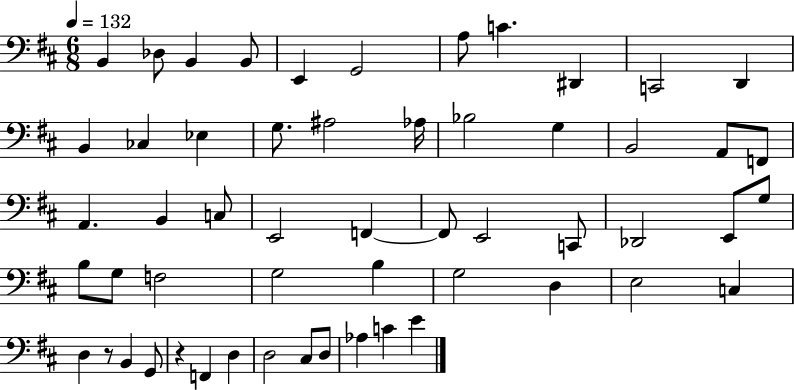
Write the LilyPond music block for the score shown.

{
  \clef bass
  \numericTimeSignature
  \time 6/8
  \key d \major
  \tempo 4 = 132
  b,4 des8 b,4 b,8 | e,4 g,2 | a8 c'4. dis,4 | c,2 d,4 | \break b,4 ces4 ees4 | g8. ais2 aes16 | bes2 g4 | b,2 a,8 f,8 | \break a,4. b,4 c8 | e,2 f,4~ | f,8 e,2 c,8 | des,2 e,8 g8 | \break b8 g8 f2 | g2 b4 | g2 d4 | e2 c4 | \break d4 r8 b,4 g,8 | r4 f,4 d4 | d2 cis8 d8 | aes4 c'4 e'4 | \break \bar "|."
}